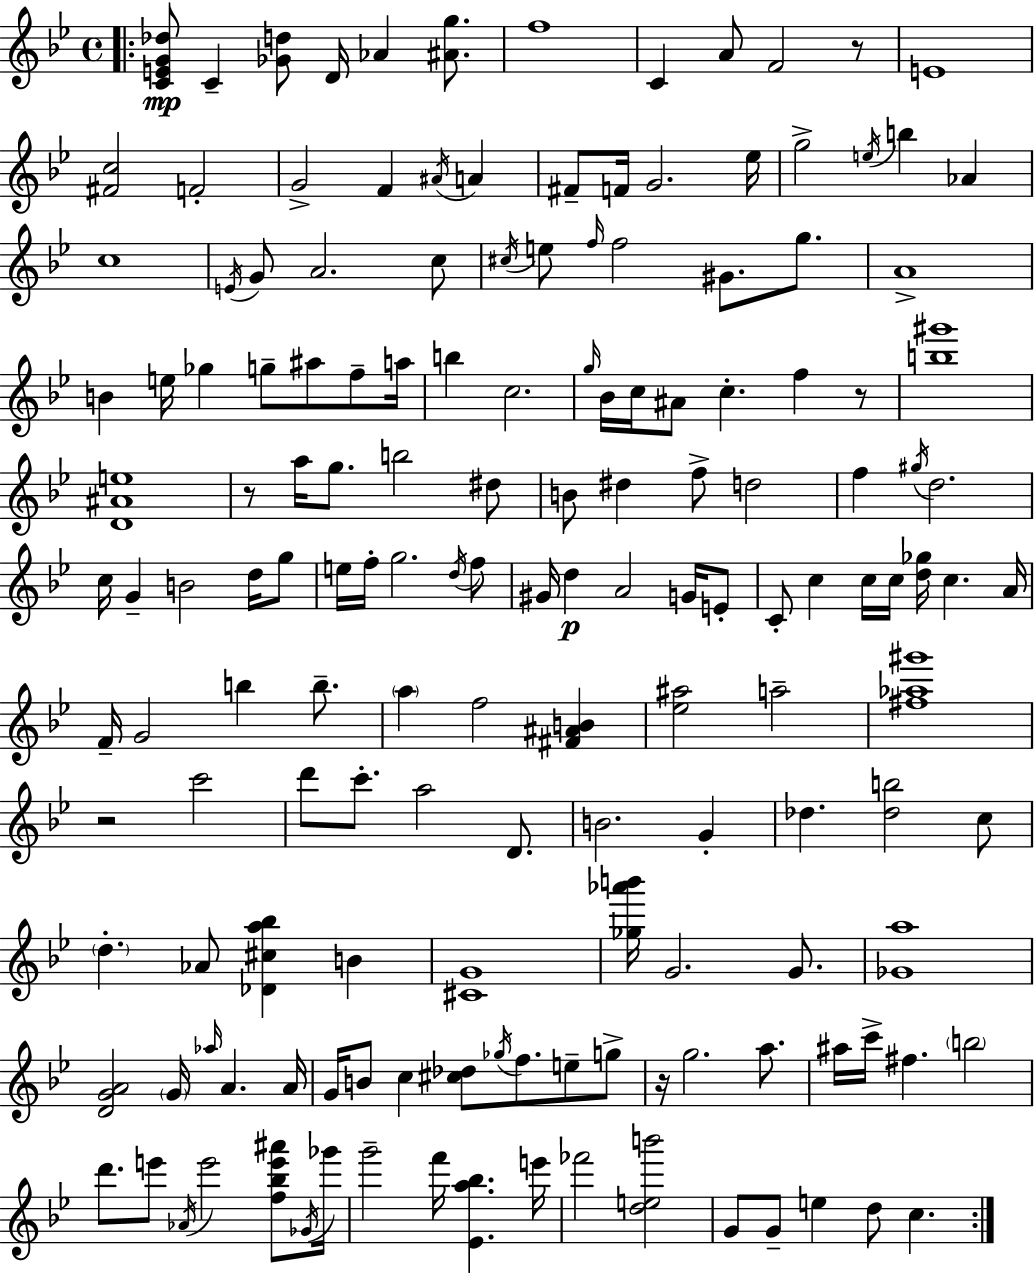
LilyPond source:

{
  \clef treble
  \time 4/4
  \defaultTimeSignature
  \key bes \major
  \repeat volta 2 { \bar ".|:" <c' e' g' des''>8\mp c'4-- <ges' d''>8 d'16 aes'4 <ais' g''>8. | f''1 | c'4 a'8 f'2 r8 | e'1 | \break <fis' c''>2 f'2-. | g'2-> f'4 \acciaccatura { ais'16 } a'4 | fis'8-- f'16 g'2. ees''16 | g''2-> \acciaccatura { e''16 } b''4 aes'4 | \break c''1 | \acciaccatura { e'16 } g'8 a'2. c''8 | \acciaccatura { cis''16 } e''8 \grace { f''16 } f''2 gis'8. g''8. | a'1-> | \break b'4 e''16 ges''4 g''8-- ais''8 f''8-- a''16 | b''4 c''2. | \grace { g''16 } bes'16 c''16 ais'8 c''4.-. f''4 r8 | <b'' gis'''>1 | \break <d' ais' e''>1 | r8 a''16 g''8. b''2 dis''8 | b'8 dis''4 f''8-> d''2 | f''4 \acciaccatura { gis''16 } d''2. | \break c''16 g'4-- b'2 d''16 g''8 | e''16 f''16-. g''2. \acciaccatura { d''16 } f''8 | gis'16 d''4\p a'2 g'16 e'8-. | c'8-. c''4 c''16 c''16 <d'' ges''>16 c''4. a'16 | \break f'16-- g'2 b''4 b''8.-- | \parenthesize a''4 f''2 <fis' ais' b'>4 | <ees'' ais''>2 a''2-- | <fis'' aes'' gis'''>1 | \break r2 c'''2 | d'''8 c'''8.-. a''2 d'8. | b'2. g'4-. | des''4. <des'' b''>2 c''8 | \break \parenthesize d''4.-. aes'8 <des' cis'' a'' bes''>4 b'4 | <cis' g'>1 | <ges'' aes''' b'''>16 g'2. g'8. | <ges' a''>1 | \break <d' g' a'>2 \parenthesize g'16 \grace { aes''16 } a'4. a'16 | g'16 b'8 c''4 <cis'' des''>8 \acciaccatura { ges''16 } f''8. e''8-- g''8-> | r16 g''2. a''8. | ais''16 c'''16-> fis''4. \parenthesize b''2 | \break d'''8. e'''8 \acciaccatura { aes'16 } e'''2 <f'' bes'' e''' ais'''>8 \acciaccatura { ges'16 } ges'''16 | g'''2-- f'''16 <ees' a'' bes''>4. e'''16 | fes'''2 <d'' e'' b'''>2 | g'8 g'8-- e''4 d''8 c''4. | \break }
}